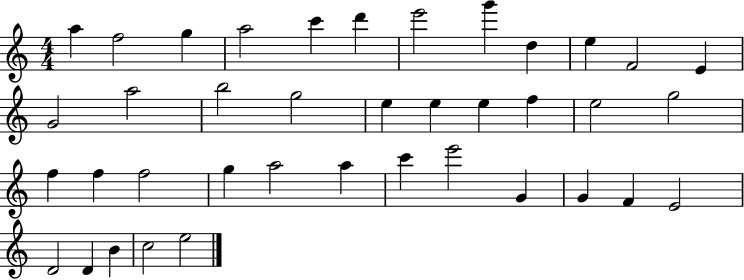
A5/q F5/h G5/q A5/h C6/q D6/q E6/h G6/q D5/q E5/q F4/h E4/q G4/h A5/h B5/h G5/h E5/q E5/q E5/q F5/q E5/h G5/h F5/q F5/q F5/h G5/q A5/h A5/q C6/q E6/h G4/q G4/q F4/q E4/h D4/h D4/q B4/q C5/h E5/h